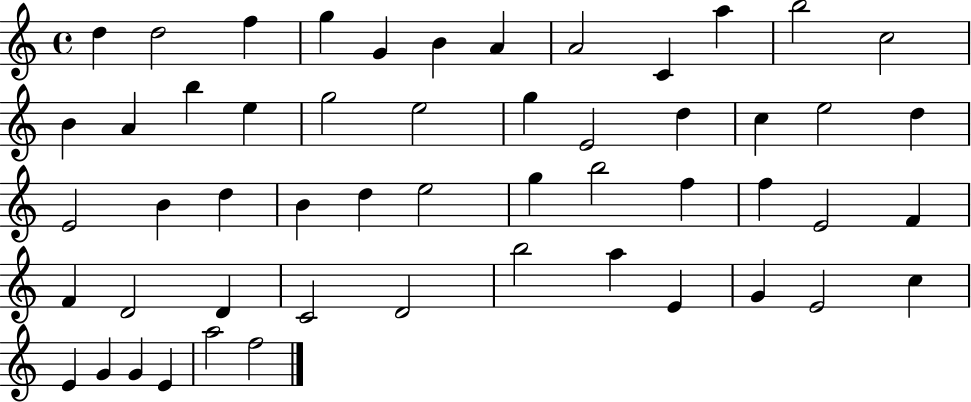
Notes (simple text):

D5/q D5/h F5/q G5/q G4/q B4/q A4/q A4/h C4/q A5/q B5/h C5/h B4/q A4/q B5/q E5/q G5/h E5/h G5/q E4/h D5/q C5/q E5/h D5/q E4/h B4/q D5/q B4/q D5/q E5/h G5/q B5/h F5/q F5/q E4/h F4/q F4/q D4/h D4/q C4/h D4/h B5/h A5/q E4/q G4/q E4/h C5/q E4/q G4/q G4/q E4/q A5/h F5/h